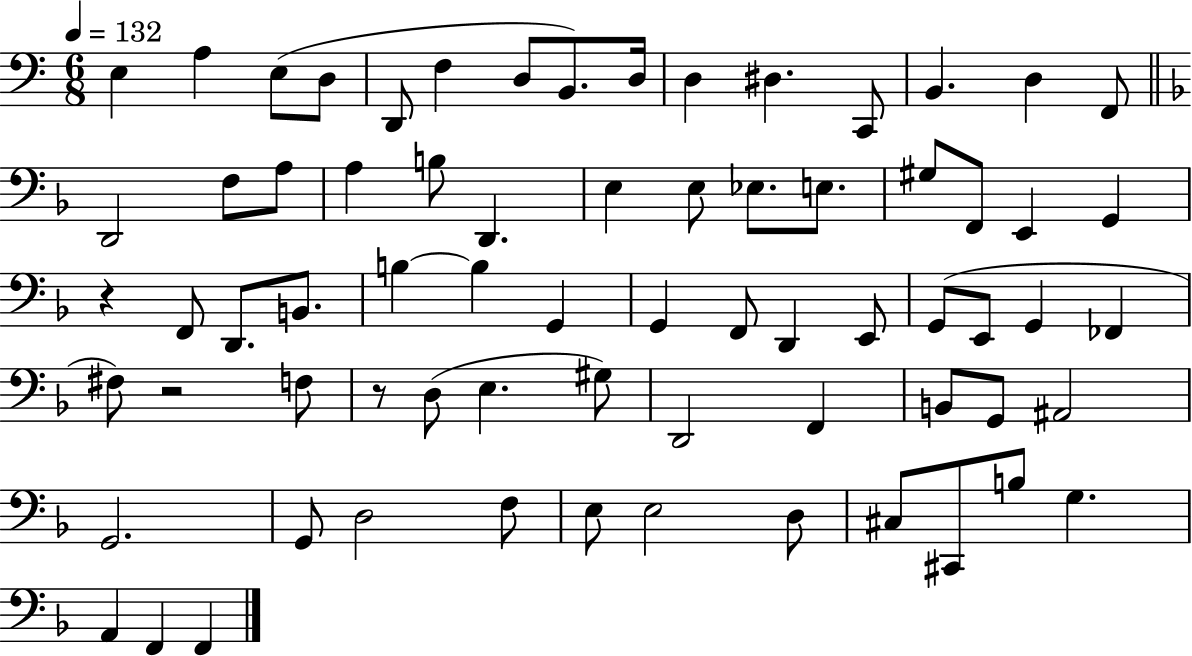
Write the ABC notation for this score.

X:1
T:
M:6/8
L:1/8
Q:1/4=132
K:C clef=bass
E,2 A,2 (E, D, | D,, F,2 D, B,,3/2) D,/2 | D,2 ^D,3 C,, | B,,3 D,2 F,, ||
K:F clef=bass
D,,4 F, A, | A,2 =B, D,,3 | E,2 E, _E,3/2 =E,3/2 | ^G, F,, E,,2 =G,,2 |
z2 F,, D,,3/2 =B,,3/2 | =B,2- =B,2 G,,2 | G,,2 F,, D,,2 E,, | (G,, E,, G,,2 _F,,2 |
^F,) z4 =F, | z (D, E,3 ^G,) | D,,4 F,,2 | =B,, G,, ^A,,4 |
G,,6 | G,, D,4 F, | E, E,4 D, | ^C, ^C,, =B, G,3 |
A,,2 F,,2 F,,2 |]